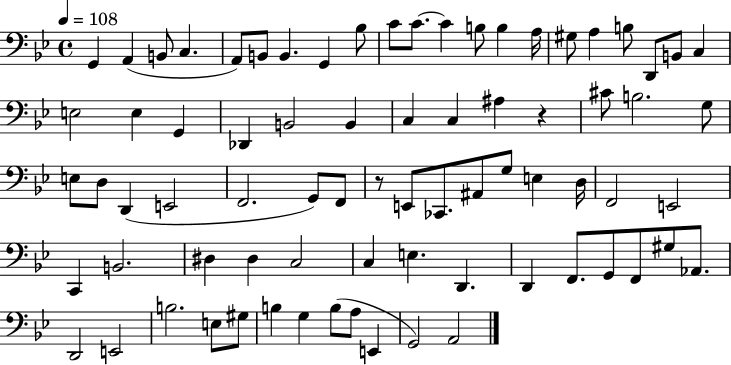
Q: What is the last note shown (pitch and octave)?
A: A2